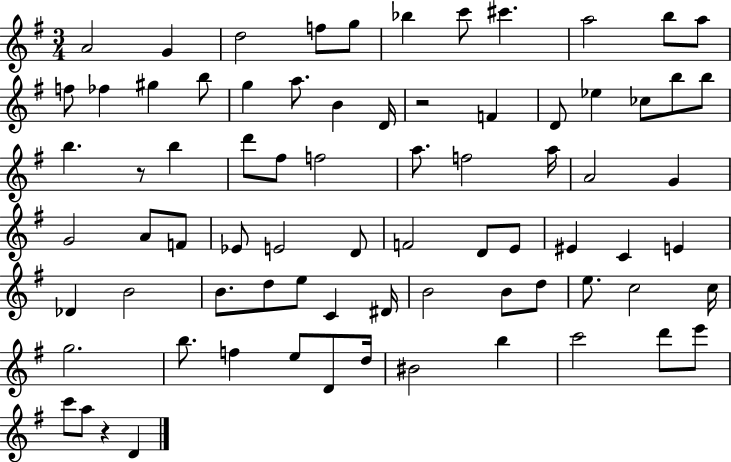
{
  \clef treble
  \numericTimeSignature
  \time 3/4
  \key g \major
  a'2 g'4 | d''2 f''8 g''8 | bes''4 c'''8 cis'''4. | a''2 b''8 a''8 | \break f''8 fes''4 gis''4 b''8 | g''4 a''8. b'4 d'16 | r2 f'4 | d'8 ees''4 ces''8 b''8 b''8 | \break b''4. r8 b''4 | d'''8 fis''8 f''2 | a''8. f''2 a''16 | a'2 g'4 | \break g'2 a'8 f'8 | ees'8 e'2 d'8 | f'2 d'8 e'8 | eis'4 c'4 e'4 | \break des'4 b'2 | b'8. d''8 e''8 c'4 dis'16 | b'2 b'8 d''8 | e''8. c''2 c''16 | \break g''2. | b''8. f''4 e''8 d'8 d''16 | bis'2 b''4 | c'''2 d'''8 e'''8 | \break c'''8 a''8 r4 d'4 | \bar "|."
}